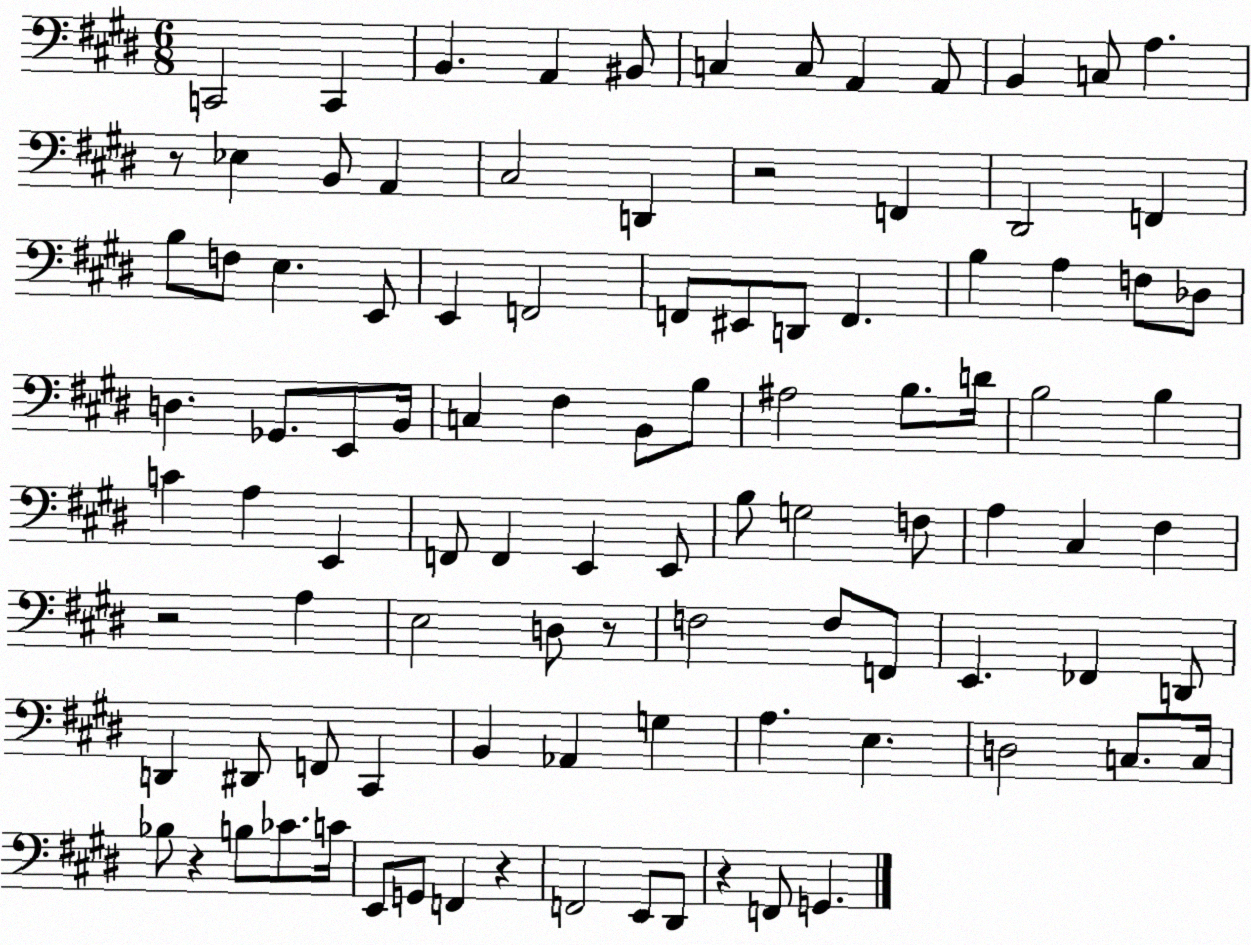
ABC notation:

X:1
T:
M:6/8
L:1/8
K:E clef=bass
=C,,4 =C,,2 | B,,3 A,,2 ^B,, | =C,2 =C, A,,2 A,, | B,,2 =C, A,3 |
z _E,2 B,, A,,2 | C,4 =D,,2 | z4 =F,,2 | D,,4 =F,,2 |
B, =F, E,3 E,, | E,,2 =F,,4 | =F,, ^E,, =D,, =F,,3 | B,2 A,2 =F, _D, |
=D,3 _G,,3/2 E,, B,,/2 | =C,2 F,2 B,, B, | ^A,4 B,3/2 =D/2 | B,4 B,2 |
=C2 A,2 E,,2 | =F,, =F,,2 E,,2 E,, | B, =G,4 =F, | A,2 C,2 F,2 |
z4 A,2 | E,4 =D, z | =F,4 =F, =F,, | E,,3 _F,,2 =D,, |
=D,,2 ^D,, =F,, C,,2 | B,,2 _A,,2 =G,2 | A,3 E,3 | =D,4 =C,3/2 =C,/2 |
_B, z2 =B, _C3/2 =C/2 | E,, =G,, =F,,2 z2 | =F,,4 E,, D,, | z2 =F,, =G,,3 |]